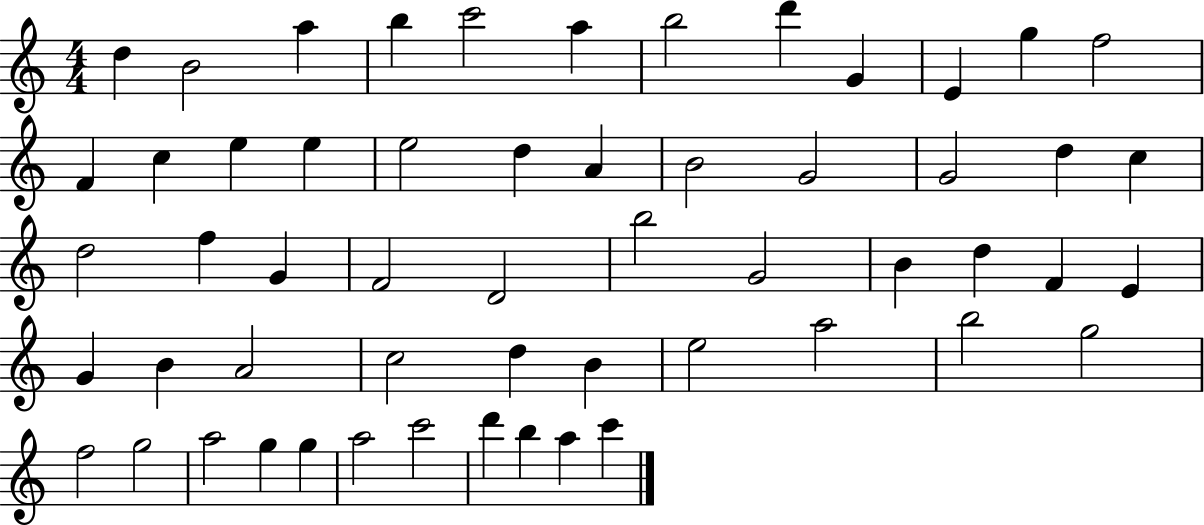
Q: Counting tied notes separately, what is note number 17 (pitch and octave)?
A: E5